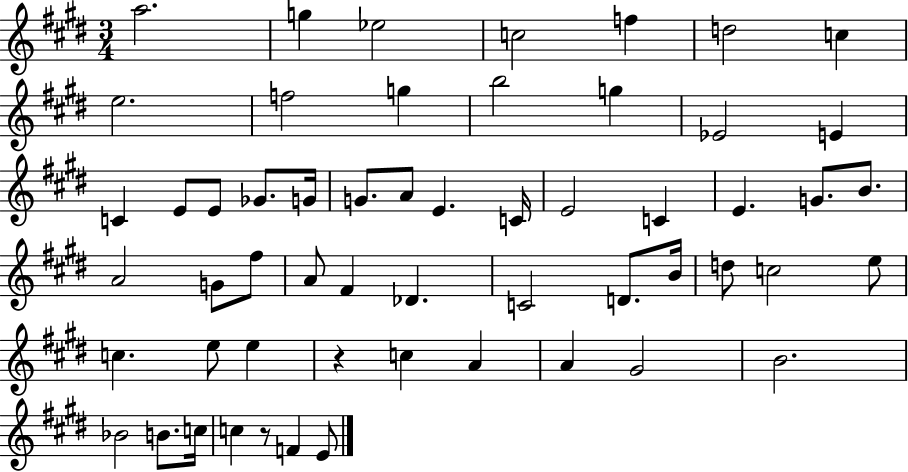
A5/h. G5/q Eb5/h C5/h F5/q D5/h C5/q E5/h. F5/h G5/q B5/h G5/q Eb4/h E4/q C4/q E4/e E4/e Gb4/e. G4/s G4/e. A4/e E4/q. C4/s E4/h C4/q E4/q. G4/e. B4/e. A4/h G4/e F#5/e A4/e F#4/q Db4/q. C4/h D4/e. B4/s D5/e C5/h E5/e C5/q. E5/e E5/q R/q C5/q A4/q A4/q G#4/h B4/h. Bb4/h B4/e. C5/s C5/q R/e F4/q E4/e